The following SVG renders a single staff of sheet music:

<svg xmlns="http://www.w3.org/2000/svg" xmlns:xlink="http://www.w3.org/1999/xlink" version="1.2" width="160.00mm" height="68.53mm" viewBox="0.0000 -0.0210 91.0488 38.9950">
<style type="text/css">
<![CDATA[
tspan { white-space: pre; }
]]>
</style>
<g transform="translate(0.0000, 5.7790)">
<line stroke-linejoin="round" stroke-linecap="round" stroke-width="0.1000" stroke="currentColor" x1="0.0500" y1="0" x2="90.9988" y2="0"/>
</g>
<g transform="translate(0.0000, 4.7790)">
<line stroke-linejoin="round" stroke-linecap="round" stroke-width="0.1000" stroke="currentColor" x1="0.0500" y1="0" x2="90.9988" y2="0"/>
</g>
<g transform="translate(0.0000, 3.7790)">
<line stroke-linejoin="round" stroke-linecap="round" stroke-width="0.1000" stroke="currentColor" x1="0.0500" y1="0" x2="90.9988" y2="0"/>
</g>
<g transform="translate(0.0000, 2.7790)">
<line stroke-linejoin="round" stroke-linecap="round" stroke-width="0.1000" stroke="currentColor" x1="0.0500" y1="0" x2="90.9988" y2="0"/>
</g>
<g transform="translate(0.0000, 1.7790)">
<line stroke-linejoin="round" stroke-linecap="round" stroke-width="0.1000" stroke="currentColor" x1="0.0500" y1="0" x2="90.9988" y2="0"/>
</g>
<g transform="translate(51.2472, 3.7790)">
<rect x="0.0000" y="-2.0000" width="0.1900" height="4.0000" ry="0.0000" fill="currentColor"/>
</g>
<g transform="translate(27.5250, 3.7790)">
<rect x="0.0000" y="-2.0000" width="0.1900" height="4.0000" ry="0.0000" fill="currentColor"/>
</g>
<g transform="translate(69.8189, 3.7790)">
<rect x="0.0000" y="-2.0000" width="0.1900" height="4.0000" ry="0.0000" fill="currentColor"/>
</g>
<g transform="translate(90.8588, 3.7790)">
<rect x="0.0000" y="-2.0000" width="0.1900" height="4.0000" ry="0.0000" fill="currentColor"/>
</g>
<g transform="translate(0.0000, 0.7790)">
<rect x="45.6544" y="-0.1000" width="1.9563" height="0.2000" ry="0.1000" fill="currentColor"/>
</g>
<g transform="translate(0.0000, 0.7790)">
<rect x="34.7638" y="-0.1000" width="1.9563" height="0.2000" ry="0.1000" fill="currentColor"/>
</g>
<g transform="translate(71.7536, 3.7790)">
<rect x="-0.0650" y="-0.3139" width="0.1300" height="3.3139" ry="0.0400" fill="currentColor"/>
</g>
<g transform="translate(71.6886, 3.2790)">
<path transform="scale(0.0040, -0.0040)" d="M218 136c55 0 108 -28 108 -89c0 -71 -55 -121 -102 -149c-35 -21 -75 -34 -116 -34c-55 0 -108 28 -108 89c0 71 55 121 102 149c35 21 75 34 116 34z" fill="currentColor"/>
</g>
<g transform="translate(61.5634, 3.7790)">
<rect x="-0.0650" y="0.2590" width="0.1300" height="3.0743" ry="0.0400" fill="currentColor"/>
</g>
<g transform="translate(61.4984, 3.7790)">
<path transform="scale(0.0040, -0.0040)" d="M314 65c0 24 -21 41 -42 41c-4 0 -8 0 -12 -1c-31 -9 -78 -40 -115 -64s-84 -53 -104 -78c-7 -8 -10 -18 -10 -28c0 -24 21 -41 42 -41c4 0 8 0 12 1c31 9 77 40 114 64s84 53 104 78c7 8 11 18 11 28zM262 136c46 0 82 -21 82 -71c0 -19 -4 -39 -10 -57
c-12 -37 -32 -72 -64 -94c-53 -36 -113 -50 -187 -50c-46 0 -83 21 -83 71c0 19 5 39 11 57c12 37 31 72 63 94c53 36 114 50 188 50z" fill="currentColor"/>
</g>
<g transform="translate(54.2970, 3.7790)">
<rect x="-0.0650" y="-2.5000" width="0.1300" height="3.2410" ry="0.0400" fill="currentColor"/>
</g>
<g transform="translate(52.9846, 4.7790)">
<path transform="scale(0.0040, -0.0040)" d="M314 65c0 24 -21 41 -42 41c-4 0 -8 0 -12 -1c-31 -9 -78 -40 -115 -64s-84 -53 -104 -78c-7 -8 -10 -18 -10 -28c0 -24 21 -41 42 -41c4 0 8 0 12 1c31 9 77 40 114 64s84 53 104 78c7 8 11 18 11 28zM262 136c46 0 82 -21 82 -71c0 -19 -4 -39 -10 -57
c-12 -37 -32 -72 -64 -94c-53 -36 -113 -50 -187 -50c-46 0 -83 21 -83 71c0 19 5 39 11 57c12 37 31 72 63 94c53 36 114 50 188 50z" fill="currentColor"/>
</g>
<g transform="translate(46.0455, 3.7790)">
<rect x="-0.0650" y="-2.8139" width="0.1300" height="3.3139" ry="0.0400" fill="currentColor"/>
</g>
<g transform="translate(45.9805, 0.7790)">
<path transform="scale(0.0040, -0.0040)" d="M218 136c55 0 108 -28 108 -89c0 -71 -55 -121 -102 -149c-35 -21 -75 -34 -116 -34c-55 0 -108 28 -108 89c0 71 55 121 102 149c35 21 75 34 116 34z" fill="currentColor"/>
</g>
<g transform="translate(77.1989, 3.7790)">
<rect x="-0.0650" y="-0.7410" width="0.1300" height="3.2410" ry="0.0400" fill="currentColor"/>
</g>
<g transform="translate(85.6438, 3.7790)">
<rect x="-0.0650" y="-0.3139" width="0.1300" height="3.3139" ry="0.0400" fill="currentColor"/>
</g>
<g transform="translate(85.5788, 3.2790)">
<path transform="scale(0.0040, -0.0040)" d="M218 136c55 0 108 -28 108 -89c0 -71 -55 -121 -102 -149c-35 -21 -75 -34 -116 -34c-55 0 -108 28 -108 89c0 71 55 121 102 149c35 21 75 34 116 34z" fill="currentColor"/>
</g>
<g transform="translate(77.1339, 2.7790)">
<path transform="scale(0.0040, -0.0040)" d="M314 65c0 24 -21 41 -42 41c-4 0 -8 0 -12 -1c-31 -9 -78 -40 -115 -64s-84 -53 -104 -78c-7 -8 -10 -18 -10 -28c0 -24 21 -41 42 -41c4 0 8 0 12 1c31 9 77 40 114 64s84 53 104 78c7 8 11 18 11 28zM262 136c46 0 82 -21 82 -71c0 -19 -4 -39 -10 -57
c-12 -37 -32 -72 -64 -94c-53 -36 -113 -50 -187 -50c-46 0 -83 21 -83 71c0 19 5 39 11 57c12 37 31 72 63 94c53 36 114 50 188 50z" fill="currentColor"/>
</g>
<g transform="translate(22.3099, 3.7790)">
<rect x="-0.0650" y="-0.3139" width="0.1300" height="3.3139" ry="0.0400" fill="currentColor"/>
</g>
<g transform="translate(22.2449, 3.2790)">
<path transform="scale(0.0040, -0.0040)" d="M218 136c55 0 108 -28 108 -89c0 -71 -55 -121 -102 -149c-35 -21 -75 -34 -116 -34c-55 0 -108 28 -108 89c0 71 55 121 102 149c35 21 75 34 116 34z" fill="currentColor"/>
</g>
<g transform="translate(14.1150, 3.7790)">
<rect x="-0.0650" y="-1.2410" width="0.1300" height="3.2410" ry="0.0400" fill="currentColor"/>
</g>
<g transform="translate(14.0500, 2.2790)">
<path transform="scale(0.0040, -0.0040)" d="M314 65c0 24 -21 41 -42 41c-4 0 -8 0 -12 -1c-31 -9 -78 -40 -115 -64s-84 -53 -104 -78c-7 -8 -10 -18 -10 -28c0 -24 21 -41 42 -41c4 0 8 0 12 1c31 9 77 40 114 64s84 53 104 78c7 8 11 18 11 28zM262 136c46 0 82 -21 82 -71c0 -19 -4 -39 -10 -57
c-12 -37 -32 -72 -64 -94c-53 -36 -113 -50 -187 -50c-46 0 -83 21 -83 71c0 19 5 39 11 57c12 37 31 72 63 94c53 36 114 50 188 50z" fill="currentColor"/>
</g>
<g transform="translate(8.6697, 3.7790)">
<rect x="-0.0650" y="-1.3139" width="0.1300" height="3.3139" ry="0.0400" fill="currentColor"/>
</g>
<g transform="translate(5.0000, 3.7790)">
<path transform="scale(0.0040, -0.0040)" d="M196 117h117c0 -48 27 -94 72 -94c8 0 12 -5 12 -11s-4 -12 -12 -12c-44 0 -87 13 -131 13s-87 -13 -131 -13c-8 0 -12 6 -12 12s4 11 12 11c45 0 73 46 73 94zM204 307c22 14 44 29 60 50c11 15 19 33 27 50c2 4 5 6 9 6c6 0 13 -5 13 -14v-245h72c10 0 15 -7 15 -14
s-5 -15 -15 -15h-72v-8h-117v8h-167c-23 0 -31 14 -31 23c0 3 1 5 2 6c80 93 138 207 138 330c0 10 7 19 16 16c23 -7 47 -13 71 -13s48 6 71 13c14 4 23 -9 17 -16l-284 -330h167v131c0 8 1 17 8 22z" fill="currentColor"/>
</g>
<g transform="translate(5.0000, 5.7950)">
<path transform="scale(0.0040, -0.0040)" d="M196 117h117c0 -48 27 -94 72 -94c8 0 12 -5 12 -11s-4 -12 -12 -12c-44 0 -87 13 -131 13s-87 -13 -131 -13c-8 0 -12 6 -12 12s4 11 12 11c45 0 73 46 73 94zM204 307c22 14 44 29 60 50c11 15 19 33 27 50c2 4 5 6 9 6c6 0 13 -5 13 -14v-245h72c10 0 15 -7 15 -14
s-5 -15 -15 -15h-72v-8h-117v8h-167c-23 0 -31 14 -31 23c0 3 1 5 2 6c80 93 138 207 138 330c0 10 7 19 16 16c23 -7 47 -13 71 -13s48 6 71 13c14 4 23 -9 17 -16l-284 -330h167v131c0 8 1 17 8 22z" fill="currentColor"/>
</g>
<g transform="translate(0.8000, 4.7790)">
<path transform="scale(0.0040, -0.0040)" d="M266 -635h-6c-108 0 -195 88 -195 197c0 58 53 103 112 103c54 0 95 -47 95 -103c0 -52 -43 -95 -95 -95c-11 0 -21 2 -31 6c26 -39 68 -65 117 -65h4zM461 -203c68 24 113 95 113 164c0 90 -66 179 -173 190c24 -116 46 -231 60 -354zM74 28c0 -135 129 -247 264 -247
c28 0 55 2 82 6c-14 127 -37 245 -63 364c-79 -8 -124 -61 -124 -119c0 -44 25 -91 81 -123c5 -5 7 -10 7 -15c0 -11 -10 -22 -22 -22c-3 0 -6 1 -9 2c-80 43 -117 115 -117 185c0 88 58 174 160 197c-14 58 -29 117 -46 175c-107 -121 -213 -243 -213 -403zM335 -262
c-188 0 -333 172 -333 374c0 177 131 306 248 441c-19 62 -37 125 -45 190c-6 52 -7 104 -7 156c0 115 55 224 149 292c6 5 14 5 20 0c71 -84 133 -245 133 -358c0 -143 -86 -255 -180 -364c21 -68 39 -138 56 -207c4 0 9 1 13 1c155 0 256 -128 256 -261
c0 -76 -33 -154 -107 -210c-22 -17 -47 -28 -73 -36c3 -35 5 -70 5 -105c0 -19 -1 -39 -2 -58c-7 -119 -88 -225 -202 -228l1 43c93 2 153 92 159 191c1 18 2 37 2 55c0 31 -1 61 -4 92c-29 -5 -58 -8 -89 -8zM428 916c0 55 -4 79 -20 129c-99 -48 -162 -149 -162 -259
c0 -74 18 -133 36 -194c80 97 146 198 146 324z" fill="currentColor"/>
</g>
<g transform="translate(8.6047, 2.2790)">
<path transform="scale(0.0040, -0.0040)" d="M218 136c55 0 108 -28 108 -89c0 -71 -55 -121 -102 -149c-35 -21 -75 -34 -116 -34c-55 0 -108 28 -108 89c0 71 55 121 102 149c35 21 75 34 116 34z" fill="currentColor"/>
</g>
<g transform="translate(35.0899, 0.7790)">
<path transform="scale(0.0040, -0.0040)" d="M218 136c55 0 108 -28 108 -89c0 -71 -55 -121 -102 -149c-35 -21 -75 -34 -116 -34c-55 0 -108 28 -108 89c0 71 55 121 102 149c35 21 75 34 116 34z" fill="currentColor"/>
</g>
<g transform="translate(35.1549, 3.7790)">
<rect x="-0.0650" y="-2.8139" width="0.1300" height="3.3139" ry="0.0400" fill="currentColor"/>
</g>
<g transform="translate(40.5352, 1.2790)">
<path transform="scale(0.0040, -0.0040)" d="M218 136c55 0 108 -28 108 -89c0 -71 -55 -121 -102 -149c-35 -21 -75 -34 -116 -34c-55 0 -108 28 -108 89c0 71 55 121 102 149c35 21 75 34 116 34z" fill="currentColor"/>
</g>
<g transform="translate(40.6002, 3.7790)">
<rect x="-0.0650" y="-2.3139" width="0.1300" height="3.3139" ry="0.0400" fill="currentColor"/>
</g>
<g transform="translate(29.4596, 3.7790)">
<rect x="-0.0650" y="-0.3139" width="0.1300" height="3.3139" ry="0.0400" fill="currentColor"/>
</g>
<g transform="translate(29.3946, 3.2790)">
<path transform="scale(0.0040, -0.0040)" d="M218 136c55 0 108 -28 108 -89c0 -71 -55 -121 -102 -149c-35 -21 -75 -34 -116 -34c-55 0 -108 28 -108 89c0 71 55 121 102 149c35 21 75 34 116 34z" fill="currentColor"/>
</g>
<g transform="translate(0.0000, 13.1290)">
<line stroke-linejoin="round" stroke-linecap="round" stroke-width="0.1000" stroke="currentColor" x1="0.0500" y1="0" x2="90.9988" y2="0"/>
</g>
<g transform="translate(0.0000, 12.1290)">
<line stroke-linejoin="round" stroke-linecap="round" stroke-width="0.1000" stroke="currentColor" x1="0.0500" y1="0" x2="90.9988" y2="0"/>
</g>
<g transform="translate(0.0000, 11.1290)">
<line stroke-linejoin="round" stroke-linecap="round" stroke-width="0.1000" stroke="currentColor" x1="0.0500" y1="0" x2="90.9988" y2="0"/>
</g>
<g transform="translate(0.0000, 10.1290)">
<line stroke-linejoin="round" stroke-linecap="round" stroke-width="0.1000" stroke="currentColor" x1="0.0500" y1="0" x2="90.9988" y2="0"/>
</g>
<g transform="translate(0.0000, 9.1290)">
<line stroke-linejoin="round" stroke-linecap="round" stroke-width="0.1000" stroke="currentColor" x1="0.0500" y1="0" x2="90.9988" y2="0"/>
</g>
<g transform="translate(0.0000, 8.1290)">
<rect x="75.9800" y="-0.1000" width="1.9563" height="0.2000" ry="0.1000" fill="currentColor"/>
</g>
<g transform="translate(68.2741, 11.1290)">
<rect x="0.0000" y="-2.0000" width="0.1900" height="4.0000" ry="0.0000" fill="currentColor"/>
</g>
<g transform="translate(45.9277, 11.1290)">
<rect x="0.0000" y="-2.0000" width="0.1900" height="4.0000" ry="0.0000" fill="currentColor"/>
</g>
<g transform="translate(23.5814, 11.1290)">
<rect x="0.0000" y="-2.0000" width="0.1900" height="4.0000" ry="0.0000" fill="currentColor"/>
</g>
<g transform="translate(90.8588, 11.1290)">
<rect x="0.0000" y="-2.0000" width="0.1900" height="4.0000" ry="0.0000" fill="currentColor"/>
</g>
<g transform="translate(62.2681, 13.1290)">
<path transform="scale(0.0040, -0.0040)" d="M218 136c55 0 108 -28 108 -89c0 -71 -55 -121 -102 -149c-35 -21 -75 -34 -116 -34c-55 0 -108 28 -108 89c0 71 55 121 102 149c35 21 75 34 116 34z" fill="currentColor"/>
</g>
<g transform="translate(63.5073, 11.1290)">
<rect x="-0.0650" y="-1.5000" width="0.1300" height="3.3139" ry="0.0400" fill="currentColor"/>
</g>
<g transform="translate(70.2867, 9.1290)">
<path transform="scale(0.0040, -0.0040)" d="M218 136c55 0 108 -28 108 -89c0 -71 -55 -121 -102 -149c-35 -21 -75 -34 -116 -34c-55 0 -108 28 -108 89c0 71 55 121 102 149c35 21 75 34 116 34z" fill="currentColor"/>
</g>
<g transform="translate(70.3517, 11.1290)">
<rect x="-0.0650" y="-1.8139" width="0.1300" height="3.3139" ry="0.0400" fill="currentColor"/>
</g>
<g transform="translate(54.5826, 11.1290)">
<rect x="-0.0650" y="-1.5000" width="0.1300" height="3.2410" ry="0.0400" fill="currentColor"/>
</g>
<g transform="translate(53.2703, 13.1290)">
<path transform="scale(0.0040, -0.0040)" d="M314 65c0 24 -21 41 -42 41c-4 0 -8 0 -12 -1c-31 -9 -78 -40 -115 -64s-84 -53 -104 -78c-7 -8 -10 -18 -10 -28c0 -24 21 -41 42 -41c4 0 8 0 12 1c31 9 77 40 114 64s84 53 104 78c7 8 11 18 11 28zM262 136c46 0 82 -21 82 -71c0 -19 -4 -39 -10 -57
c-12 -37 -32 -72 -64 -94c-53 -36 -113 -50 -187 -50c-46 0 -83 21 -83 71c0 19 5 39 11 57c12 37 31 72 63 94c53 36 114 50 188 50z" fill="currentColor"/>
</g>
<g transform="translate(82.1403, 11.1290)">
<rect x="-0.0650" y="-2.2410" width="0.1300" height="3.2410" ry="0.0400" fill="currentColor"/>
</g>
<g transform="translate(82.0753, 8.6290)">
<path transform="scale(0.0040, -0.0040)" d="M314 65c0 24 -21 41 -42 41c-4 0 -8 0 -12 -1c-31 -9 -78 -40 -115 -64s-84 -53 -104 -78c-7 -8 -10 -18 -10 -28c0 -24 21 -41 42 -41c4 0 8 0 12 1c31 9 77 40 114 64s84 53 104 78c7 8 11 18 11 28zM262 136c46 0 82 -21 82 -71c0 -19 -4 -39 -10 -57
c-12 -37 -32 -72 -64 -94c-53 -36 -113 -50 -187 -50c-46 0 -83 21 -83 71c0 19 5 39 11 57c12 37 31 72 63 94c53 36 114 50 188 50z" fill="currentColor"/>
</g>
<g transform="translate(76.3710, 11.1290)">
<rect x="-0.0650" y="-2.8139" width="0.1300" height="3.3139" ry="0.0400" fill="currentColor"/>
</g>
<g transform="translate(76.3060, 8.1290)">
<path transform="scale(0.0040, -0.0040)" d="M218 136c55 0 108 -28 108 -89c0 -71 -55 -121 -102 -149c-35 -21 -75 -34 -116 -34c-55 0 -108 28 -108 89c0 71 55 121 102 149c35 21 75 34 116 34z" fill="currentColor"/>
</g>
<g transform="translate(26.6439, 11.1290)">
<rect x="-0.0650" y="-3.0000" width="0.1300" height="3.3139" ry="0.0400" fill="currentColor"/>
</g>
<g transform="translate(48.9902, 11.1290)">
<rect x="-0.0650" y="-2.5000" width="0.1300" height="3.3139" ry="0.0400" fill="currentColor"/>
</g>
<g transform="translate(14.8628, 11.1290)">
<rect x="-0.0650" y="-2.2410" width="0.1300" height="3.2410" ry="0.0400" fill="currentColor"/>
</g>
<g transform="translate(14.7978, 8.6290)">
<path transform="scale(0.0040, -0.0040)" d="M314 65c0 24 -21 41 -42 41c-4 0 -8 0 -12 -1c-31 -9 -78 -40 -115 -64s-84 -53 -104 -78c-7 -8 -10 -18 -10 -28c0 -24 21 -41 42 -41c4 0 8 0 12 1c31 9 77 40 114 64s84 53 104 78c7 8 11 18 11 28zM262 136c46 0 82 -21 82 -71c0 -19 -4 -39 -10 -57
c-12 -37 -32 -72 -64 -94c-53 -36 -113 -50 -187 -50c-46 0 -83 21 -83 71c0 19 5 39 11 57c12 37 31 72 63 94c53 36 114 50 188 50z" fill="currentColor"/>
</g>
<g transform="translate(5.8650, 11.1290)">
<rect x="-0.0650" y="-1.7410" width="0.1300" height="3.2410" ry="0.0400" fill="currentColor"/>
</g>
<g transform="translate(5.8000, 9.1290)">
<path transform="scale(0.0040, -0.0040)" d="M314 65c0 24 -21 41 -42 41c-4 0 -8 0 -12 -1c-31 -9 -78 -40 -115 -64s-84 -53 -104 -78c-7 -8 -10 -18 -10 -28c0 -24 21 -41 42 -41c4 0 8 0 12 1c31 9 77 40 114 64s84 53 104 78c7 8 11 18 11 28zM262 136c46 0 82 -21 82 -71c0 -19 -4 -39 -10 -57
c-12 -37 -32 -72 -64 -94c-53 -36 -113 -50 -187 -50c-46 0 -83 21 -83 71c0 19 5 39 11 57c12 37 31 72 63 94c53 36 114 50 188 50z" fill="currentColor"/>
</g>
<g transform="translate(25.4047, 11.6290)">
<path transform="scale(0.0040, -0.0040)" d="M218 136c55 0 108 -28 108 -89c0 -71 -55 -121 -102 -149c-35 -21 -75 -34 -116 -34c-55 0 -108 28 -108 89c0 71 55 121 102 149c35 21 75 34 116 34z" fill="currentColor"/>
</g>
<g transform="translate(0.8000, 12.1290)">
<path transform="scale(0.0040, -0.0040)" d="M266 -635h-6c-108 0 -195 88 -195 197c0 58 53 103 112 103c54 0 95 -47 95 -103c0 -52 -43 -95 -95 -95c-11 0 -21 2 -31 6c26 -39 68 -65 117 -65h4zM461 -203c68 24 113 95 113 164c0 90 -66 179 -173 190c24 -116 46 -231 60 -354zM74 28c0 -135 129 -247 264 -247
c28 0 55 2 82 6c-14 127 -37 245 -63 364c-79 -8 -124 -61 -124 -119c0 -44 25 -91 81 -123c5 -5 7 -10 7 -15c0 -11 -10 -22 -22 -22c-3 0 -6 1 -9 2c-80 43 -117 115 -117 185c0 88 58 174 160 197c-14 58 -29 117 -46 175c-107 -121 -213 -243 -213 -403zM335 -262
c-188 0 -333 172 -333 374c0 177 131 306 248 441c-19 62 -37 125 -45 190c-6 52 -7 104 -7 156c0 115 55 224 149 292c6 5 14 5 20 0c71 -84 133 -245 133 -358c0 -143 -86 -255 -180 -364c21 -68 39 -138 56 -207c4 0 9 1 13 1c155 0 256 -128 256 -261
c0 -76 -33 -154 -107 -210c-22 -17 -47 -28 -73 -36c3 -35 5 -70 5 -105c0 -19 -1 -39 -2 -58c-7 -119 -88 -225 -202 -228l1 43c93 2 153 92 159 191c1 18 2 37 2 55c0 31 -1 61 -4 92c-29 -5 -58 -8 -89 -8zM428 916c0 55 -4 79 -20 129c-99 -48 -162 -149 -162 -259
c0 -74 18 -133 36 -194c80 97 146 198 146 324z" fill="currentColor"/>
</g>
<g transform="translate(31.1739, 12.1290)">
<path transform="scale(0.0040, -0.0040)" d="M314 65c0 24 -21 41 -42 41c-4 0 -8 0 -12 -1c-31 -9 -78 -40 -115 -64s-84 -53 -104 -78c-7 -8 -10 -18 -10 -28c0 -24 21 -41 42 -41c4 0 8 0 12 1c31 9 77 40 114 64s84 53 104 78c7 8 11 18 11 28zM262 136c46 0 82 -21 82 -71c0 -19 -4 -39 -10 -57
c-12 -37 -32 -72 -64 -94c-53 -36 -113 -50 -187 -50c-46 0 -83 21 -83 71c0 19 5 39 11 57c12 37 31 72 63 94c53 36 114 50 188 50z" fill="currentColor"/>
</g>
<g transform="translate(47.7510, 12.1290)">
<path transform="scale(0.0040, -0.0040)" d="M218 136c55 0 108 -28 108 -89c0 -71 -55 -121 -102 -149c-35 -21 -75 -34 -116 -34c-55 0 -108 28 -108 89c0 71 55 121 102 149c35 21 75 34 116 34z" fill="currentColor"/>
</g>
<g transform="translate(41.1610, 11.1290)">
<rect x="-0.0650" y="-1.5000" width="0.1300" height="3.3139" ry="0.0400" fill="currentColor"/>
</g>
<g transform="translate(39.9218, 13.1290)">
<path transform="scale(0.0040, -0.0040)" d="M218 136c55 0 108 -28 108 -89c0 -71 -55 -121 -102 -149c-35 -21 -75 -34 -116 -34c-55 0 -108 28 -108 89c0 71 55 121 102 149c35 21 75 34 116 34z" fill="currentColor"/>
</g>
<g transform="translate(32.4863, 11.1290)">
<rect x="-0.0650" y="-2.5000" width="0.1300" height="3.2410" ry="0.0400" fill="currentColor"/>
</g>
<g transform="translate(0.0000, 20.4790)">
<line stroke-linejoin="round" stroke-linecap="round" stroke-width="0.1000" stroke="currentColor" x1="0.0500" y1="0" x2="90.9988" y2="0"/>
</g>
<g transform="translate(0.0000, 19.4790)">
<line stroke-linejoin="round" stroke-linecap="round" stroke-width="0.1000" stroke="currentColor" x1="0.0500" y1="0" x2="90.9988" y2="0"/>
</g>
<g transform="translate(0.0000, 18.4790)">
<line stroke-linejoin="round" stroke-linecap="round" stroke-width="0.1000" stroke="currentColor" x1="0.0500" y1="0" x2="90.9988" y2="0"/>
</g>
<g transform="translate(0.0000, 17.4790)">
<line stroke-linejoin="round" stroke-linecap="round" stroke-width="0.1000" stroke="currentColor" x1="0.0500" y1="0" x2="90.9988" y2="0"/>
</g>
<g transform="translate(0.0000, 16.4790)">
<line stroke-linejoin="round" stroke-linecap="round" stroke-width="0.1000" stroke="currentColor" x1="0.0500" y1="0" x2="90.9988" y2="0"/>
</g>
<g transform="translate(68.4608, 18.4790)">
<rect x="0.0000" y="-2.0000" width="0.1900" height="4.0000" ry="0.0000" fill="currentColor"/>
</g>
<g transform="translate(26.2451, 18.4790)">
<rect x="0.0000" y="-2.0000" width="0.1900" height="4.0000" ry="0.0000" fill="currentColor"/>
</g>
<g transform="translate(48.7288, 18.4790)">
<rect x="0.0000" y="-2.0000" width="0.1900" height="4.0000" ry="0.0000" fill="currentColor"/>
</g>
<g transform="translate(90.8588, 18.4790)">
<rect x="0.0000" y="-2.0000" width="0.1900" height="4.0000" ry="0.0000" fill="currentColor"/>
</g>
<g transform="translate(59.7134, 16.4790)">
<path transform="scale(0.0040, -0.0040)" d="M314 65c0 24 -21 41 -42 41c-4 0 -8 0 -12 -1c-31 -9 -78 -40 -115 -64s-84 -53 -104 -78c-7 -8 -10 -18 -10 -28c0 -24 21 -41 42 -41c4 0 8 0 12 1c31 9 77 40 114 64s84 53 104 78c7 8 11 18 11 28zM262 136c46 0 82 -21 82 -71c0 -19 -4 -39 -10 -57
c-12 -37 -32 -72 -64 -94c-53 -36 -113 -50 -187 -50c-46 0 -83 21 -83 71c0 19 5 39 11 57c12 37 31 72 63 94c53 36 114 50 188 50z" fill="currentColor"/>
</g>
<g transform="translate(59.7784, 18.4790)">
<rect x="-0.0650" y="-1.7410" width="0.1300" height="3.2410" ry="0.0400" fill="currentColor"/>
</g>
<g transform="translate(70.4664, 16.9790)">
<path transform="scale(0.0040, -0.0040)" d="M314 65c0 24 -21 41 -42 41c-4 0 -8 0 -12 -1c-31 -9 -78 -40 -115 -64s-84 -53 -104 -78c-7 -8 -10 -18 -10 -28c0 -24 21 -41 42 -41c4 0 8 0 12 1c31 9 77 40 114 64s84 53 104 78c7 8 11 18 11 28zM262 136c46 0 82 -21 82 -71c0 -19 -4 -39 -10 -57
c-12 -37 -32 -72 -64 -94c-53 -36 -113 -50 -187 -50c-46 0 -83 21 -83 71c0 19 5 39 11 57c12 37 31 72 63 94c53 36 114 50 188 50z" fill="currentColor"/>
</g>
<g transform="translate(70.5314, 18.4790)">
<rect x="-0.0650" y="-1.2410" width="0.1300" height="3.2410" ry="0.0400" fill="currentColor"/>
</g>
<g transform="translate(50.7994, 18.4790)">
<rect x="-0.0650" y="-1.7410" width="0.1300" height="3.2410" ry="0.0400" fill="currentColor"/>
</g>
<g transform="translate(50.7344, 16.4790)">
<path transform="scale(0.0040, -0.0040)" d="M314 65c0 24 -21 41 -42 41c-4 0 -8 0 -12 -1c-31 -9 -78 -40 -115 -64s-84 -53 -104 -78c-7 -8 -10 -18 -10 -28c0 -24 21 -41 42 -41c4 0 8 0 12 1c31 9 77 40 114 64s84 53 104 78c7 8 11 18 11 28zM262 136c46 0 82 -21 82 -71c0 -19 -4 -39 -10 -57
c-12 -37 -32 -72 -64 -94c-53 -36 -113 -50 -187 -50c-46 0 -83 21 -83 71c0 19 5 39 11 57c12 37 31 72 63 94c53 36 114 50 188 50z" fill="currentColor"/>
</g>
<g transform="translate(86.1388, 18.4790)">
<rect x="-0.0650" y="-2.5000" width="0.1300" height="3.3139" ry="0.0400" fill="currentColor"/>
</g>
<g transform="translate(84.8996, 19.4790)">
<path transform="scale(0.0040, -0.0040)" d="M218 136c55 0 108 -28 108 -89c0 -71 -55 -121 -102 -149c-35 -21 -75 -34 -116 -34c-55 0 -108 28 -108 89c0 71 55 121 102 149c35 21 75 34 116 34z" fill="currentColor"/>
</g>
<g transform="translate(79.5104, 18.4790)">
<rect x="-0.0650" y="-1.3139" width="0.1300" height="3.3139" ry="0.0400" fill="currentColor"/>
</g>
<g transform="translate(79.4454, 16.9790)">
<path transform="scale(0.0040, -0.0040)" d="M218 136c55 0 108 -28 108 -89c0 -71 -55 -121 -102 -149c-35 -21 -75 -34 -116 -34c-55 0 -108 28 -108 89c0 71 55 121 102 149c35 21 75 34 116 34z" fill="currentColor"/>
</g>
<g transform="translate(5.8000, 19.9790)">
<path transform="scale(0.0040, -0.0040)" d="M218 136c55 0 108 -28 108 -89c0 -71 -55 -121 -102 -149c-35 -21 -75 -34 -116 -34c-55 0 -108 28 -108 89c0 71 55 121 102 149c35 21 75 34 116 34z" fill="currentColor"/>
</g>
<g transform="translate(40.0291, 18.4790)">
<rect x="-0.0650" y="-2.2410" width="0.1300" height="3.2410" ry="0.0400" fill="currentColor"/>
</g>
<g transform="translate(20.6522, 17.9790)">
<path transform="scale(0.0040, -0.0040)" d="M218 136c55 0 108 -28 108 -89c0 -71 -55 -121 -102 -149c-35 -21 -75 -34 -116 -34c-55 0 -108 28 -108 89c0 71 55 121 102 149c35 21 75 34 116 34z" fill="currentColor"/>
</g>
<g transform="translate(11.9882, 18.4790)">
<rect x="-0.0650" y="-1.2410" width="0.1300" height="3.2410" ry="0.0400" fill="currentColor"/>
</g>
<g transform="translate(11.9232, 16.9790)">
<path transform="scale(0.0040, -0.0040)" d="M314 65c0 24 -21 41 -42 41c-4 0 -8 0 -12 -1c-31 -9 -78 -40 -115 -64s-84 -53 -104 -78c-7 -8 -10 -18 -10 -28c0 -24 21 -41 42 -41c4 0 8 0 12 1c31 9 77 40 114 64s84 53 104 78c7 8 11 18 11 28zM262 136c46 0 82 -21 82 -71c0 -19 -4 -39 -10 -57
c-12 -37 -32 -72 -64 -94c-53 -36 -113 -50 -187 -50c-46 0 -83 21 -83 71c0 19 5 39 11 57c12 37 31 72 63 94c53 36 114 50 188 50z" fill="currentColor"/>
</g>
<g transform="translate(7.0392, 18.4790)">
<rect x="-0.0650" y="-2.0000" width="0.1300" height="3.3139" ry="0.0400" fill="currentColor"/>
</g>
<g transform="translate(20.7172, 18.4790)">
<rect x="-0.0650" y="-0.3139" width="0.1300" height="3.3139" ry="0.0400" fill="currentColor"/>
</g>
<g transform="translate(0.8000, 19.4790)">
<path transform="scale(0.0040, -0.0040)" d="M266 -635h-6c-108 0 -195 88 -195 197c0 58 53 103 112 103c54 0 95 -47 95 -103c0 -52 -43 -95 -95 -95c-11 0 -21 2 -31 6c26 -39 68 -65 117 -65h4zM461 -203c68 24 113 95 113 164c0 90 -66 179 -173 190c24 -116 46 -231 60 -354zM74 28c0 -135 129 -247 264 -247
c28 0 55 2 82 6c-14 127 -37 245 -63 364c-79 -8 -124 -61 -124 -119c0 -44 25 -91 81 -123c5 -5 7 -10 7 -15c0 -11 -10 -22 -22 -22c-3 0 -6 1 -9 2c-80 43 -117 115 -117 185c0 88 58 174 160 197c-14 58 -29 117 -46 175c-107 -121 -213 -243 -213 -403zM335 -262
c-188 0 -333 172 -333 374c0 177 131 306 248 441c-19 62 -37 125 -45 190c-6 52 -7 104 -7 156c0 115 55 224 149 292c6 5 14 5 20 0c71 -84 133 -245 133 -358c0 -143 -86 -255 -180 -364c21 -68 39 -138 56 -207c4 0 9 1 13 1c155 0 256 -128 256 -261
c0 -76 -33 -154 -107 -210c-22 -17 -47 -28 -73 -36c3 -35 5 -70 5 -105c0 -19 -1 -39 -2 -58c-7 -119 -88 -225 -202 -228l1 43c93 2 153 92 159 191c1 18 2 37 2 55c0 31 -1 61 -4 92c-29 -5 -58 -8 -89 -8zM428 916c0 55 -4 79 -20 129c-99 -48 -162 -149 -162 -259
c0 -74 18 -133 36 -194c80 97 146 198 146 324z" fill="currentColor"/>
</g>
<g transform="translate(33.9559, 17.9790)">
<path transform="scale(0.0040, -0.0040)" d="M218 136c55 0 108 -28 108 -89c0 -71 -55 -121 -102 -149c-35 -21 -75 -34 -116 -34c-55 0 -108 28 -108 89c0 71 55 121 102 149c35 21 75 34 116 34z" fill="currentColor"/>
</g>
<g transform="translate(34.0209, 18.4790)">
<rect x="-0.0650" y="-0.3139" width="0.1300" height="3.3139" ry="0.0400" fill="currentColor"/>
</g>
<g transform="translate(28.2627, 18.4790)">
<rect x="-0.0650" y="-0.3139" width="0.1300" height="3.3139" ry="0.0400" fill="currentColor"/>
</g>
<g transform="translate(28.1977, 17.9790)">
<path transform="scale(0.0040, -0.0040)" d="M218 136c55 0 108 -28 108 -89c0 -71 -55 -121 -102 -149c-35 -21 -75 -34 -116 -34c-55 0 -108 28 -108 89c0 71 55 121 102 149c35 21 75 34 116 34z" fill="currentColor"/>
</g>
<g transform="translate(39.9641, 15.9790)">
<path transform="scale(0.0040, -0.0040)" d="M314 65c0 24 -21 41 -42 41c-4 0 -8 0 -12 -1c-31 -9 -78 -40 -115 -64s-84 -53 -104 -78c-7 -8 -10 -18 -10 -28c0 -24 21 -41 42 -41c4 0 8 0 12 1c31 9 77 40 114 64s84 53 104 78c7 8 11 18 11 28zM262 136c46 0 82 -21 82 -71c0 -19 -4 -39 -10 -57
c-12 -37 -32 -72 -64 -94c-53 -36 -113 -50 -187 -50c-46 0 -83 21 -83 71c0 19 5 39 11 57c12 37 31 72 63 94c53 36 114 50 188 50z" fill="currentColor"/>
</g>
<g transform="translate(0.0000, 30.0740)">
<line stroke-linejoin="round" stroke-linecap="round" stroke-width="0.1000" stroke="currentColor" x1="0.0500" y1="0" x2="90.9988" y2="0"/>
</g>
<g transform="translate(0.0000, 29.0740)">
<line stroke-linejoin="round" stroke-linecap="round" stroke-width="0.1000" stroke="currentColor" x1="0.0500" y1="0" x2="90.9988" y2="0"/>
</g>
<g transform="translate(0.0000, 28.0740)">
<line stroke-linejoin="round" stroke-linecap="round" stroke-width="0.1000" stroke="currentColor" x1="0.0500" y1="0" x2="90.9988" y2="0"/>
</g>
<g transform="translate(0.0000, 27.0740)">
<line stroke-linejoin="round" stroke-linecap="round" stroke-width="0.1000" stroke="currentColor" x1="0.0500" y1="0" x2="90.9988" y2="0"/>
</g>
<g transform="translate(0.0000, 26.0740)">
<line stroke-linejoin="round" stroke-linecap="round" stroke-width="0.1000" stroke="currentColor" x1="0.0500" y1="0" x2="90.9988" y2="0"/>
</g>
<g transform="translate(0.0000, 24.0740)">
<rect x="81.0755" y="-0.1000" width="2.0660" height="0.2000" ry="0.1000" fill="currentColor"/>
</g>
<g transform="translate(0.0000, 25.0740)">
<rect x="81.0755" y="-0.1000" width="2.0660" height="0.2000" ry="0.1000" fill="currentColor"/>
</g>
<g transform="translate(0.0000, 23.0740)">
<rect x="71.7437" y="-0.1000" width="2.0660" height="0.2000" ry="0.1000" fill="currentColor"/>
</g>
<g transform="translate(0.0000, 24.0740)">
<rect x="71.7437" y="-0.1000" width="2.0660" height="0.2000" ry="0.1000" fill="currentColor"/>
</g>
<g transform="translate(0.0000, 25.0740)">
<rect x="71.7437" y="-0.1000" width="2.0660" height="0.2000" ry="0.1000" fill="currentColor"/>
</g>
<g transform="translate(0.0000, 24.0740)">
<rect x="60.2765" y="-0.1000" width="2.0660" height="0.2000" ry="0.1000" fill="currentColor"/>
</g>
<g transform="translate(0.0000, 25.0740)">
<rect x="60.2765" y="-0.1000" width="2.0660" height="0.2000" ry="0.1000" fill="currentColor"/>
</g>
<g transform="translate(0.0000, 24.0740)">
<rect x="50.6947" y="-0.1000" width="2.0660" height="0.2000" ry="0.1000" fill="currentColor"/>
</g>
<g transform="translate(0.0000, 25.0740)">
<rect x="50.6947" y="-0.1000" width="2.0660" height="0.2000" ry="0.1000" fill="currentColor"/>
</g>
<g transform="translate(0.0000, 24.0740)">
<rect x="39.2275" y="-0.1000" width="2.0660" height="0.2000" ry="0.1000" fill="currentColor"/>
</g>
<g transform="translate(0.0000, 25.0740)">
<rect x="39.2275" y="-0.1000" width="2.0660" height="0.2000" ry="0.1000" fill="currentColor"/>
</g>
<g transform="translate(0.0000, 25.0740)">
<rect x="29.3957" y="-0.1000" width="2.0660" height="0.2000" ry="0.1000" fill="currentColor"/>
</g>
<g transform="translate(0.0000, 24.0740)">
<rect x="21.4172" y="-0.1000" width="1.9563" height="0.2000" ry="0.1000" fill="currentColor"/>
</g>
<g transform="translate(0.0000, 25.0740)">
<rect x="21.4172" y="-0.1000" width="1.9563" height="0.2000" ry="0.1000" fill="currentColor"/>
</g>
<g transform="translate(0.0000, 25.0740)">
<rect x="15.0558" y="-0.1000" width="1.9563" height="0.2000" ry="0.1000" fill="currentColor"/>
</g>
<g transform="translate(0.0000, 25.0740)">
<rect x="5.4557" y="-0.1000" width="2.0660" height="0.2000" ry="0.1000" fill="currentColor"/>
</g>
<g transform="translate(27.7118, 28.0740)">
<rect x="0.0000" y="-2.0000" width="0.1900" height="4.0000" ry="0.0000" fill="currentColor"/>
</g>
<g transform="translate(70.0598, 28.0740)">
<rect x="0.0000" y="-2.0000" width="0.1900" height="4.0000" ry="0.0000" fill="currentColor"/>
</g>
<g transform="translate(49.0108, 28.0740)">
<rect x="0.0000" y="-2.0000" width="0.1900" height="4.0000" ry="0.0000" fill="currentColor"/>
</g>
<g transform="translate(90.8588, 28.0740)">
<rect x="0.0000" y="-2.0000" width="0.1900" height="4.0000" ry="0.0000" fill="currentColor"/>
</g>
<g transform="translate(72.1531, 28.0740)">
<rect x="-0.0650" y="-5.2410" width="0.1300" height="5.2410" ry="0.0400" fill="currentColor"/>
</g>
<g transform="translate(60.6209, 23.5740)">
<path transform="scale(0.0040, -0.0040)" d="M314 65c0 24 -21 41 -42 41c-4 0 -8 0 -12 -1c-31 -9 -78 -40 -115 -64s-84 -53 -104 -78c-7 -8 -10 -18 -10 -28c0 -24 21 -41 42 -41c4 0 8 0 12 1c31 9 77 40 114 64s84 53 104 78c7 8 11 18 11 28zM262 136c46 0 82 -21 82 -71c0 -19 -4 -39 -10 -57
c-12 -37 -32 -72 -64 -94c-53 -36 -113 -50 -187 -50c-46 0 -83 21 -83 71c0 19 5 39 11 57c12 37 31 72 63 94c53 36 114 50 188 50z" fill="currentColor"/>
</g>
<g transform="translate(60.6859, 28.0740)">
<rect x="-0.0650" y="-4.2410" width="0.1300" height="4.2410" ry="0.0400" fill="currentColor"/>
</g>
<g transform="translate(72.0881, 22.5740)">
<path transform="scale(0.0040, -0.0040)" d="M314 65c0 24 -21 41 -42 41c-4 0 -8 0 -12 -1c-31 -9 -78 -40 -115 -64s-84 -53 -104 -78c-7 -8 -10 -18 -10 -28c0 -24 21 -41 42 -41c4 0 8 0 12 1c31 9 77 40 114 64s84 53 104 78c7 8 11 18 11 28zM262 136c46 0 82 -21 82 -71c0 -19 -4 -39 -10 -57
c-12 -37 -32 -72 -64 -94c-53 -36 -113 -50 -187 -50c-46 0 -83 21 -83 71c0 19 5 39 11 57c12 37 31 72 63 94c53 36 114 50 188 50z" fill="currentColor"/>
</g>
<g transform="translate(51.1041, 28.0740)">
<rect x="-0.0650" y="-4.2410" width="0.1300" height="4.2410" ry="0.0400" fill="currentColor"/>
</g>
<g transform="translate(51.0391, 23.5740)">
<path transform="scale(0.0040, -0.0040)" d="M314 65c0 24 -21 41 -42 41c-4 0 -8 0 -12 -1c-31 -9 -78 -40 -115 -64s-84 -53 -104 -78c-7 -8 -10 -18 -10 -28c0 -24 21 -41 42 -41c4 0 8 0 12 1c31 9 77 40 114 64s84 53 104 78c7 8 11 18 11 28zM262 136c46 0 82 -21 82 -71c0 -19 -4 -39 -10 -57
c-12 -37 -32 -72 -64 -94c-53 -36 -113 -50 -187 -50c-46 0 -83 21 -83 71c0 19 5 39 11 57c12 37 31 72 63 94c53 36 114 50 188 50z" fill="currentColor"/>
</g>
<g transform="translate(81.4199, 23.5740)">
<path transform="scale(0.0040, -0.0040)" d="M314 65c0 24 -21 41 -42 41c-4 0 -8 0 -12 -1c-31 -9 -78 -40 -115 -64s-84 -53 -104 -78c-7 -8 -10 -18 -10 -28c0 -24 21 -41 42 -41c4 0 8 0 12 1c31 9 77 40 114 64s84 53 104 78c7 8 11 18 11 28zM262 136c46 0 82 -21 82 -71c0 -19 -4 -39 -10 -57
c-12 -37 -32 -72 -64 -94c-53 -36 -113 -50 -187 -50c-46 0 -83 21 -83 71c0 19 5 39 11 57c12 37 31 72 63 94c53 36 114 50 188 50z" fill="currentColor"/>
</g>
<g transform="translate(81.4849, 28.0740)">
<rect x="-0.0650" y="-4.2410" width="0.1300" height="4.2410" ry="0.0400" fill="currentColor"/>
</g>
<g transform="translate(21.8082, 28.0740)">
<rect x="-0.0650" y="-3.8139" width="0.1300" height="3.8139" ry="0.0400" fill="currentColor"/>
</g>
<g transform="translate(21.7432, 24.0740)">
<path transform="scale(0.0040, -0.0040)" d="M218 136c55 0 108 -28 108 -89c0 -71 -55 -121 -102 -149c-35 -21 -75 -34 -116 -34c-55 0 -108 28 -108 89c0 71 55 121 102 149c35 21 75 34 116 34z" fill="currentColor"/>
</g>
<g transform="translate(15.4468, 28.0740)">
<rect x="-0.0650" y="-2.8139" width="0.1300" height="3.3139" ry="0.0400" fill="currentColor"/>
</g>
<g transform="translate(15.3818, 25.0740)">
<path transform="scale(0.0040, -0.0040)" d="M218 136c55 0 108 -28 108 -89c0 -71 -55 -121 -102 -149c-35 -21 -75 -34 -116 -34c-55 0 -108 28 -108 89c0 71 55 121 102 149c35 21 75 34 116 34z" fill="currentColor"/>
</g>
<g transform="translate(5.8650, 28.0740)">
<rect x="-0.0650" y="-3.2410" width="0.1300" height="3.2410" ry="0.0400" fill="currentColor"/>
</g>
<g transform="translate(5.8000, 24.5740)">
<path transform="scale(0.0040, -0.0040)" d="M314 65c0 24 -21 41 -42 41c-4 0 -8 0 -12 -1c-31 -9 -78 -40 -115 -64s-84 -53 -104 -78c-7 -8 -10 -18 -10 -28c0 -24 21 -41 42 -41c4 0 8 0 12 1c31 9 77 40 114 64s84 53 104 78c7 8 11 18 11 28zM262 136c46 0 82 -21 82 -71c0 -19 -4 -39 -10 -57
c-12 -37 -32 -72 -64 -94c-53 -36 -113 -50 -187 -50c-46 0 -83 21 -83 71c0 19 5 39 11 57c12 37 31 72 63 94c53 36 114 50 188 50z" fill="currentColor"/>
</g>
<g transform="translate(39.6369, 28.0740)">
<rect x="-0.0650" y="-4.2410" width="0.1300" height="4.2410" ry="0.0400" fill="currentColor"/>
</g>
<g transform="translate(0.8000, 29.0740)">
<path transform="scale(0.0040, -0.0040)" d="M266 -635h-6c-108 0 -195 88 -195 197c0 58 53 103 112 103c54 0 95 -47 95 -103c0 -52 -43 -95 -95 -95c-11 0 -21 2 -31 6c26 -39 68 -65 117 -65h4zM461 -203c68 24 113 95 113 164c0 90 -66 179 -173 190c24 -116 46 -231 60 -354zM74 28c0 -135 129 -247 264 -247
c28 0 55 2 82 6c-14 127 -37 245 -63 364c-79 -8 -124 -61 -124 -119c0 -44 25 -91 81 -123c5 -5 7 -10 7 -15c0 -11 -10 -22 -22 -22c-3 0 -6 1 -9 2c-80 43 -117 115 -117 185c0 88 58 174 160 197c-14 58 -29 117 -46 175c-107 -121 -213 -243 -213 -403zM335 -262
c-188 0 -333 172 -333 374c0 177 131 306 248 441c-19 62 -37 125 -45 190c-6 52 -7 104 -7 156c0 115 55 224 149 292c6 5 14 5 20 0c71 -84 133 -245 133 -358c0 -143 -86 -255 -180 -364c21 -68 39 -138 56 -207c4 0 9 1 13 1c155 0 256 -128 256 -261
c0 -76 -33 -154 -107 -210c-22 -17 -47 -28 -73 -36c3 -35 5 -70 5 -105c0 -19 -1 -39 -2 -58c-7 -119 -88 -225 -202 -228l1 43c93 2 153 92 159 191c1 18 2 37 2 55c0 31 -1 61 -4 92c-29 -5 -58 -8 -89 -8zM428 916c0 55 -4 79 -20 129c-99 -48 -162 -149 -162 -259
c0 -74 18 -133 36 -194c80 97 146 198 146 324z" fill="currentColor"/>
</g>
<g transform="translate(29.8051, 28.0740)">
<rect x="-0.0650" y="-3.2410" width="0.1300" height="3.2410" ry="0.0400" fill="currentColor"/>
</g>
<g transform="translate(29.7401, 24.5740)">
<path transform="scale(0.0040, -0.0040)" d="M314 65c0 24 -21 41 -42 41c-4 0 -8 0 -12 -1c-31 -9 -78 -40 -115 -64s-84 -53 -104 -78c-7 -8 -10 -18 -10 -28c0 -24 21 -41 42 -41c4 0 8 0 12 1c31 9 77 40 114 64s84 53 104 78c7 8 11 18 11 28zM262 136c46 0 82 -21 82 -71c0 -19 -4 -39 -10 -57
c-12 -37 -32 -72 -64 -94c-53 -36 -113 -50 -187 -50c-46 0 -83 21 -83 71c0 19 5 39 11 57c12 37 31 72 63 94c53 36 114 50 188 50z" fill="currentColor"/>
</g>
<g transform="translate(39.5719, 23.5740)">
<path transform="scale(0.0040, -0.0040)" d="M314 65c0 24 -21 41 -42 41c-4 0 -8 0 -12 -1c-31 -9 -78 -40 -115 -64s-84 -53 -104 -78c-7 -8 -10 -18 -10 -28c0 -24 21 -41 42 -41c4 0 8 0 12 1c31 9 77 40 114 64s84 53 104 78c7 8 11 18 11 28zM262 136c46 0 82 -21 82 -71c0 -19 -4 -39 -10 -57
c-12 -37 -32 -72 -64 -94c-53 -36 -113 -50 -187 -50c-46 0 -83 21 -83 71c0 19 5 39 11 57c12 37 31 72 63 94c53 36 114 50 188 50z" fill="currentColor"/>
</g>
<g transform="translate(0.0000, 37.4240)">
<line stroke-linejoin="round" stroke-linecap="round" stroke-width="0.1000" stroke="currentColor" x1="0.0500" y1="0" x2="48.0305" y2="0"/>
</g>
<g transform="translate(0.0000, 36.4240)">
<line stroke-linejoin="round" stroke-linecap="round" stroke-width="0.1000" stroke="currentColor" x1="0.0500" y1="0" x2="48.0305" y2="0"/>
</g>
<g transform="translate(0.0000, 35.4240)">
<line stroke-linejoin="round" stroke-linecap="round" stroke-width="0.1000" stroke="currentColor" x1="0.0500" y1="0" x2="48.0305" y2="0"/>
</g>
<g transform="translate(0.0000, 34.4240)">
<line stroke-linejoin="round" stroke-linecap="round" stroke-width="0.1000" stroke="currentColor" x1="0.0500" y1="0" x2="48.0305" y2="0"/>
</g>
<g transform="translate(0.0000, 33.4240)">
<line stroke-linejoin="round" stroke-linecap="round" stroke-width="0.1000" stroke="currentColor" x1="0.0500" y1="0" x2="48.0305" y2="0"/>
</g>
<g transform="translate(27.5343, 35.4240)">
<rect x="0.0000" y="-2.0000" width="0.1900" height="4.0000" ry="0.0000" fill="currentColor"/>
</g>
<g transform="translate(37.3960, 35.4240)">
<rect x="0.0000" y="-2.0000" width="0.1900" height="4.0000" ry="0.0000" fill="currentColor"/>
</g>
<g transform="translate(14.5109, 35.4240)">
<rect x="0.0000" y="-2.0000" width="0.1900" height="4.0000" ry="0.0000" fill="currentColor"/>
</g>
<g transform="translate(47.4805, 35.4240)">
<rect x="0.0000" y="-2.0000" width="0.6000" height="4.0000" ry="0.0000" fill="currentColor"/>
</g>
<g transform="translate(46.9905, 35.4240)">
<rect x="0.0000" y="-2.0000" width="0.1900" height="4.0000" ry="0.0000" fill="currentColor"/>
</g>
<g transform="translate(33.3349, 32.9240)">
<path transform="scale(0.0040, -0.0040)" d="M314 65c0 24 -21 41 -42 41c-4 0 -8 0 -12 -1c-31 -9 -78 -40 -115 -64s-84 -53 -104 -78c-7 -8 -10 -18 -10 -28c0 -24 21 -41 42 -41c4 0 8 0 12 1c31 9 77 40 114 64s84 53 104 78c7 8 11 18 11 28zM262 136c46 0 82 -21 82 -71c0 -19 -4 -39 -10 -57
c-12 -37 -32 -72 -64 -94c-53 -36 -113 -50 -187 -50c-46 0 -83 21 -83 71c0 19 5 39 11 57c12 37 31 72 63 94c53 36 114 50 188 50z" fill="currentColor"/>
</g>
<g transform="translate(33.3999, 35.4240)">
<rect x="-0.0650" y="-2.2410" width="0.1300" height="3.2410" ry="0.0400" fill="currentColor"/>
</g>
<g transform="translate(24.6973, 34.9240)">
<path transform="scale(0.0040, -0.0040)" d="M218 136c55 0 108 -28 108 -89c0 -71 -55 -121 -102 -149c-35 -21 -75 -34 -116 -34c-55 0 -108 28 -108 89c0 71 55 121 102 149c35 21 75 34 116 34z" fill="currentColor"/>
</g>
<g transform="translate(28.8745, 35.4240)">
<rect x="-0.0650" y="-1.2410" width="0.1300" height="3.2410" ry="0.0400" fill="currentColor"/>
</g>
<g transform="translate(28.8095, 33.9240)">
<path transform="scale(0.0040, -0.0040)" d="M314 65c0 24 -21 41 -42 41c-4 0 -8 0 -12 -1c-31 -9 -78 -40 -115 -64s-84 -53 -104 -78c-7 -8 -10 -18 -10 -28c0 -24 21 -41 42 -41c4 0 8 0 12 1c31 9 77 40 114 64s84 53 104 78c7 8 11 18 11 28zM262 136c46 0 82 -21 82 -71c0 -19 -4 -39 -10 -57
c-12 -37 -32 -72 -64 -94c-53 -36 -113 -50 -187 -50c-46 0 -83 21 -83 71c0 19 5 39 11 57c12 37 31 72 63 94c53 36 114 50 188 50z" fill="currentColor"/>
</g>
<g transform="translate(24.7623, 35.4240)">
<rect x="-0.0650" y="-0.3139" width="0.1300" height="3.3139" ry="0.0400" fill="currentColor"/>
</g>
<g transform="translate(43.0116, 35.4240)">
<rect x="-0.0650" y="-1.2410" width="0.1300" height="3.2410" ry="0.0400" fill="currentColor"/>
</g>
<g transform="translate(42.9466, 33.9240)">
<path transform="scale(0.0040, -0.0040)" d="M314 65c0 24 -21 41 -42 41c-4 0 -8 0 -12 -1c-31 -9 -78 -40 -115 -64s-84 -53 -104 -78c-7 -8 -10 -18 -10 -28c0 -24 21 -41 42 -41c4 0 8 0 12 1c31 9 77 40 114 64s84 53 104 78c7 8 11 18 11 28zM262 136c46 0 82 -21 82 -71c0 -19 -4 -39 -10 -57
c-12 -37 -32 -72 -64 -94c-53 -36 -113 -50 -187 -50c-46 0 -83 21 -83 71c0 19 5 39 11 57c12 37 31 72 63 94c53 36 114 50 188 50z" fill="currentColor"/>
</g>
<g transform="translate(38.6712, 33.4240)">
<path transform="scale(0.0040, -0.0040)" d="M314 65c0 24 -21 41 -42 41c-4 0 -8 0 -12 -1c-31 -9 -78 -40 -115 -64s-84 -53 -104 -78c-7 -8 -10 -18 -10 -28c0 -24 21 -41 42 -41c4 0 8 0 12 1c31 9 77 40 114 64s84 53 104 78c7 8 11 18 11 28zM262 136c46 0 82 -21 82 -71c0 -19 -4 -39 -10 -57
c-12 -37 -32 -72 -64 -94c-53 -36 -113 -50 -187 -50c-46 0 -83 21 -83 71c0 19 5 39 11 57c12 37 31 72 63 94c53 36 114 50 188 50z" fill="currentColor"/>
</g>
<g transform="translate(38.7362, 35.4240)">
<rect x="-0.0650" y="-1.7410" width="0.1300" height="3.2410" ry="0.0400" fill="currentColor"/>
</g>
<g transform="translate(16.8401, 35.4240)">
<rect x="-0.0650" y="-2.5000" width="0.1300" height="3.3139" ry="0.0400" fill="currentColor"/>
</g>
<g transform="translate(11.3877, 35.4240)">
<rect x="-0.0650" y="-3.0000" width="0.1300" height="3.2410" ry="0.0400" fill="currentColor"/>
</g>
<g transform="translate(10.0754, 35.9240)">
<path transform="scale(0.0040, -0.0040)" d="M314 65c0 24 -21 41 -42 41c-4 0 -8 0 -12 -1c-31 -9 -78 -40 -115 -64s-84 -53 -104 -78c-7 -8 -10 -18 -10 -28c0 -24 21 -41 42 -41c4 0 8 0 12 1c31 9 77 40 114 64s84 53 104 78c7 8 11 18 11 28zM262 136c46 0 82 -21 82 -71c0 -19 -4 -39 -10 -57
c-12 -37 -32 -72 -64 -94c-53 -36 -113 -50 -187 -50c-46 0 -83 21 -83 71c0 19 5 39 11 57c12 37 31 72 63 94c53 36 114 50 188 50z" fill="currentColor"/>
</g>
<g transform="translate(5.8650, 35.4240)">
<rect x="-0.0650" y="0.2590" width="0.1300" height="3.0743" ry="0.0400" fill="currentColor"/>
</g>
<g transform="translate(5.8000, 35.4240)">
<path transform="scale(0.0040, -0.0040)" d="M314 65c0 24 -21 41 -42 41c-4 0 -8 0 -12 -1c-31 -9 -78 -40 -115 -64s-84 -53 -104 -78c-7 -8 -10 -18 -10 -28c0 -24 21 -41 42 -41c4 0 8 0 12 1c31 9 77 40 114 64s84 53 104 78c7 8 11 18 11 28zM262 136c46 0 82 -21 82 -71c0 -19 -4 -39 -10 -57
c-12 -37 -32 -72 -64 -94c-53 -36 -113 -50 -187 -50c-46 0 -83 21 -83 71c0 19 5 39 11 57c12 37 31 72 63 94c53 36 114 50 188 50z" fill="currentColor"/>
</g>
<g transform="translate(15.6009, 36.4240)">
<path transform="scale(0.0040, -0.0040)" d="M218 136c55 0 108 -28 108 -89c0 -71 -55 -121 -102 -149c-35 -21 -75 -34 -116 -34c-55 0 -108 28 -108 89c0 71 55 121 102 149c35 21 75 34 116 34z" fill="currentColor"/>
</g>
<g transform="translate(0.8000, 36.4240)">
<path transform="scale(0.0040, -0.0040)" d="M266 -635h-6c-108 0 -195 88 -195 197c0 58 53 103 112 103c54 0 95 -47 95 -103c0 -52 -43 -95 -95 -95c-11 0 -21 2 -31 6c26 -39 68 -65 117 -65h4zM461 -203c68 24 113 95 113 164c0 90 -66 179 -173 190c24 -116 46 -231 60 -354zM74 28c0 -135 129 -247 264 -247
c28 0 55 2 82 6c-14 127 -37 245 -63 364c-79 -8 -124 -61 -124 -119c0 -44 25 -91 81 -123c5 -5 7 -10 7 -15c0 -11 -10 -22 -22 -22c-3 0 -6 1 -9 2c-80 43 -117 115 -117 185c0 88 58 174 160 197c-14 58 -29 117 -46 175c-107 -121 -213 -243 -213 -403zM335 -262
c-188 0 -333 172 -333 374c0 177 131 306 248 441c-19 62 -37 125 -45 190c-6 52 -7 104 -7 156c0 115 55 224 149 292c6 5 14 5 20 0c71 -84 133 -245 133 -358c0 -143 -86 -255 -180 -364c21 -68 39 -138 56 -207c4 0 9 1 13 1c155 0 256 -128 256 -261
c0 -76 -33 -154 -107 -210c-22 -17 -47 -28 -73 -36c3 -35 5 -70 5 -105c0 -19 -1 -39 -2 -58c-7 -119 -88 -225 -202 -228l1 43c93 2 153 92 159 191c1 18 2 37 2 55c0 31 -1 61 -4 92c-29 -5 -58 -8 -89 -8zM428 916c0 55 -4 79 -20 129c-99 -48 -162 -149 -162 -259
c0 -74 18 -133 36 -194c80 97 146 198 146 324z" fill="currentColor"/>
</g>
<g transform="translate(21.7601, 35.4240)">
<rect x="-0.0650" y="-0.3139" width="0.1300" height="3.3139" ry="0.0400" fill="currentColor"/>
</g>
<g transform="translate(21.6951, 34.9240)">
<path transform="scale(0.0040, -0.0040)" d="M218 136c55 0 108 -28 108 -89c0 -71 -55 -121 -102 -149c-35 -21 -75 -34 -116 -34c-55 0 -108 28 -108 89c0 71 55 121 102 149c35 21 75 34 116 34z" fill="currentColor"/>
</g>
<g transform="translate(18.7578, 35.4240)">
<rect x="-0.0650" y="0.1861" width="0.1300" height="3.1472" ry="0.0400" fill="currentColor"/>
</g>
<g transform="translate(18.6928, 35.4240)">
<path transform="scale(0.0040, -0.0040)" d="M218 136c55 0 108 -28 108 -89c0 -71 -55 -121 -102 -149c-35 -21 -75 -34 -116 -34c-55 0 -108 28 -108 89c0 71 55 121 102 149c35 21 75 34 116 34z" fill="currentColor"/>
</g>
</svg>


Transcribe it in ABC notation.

X:1
T:
M:4/4
L:1/8
K:C
e2 e4 c2 | c2 a2 g2 a2 | G4 B4 | c2 d4 c2 |
f4 g4 | A2 G4 E2 | G2 E4 E2 | f2 a2 g4 |
F2 e4 c2 | c2 c2 g4 | f4 f4 | e4 e2 G2 |
b4 a2 c'2 | b4 d'4 | d'4 d'4 | f'4 d'4 |
B4 A4 | G2 B2 c2 c2 | e4 g4 | f4 e4 |]